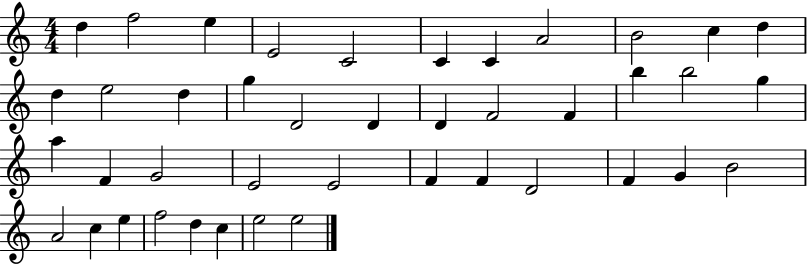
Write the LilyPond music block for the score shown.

{
  \clef treble
  \numericTimeSignature
  \time 4/4
  \key c \major
  d''4 f''2 e''4 | e'2 c'2 | c'4 c'4 a'2 | b'2 c''4 d''4 | \break d''4 e''2 d''4 | g''4 d'2 d'4 | d'4 f'2 f'4 | b''4 b''2 g''4 | \break a''4 f'4 g'2 | e'2 e'2 | f'4 f'4 d'2 | f'4 g'4 b'2 | \break a'2 c''4 e''4 | f''2 d''4 c''4 | e''2 e''2 | \bar "|."
}